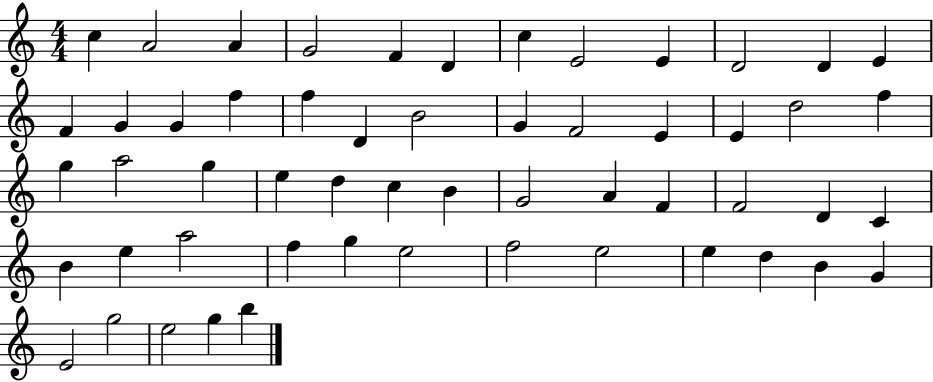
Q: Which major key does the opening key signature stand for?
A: C major